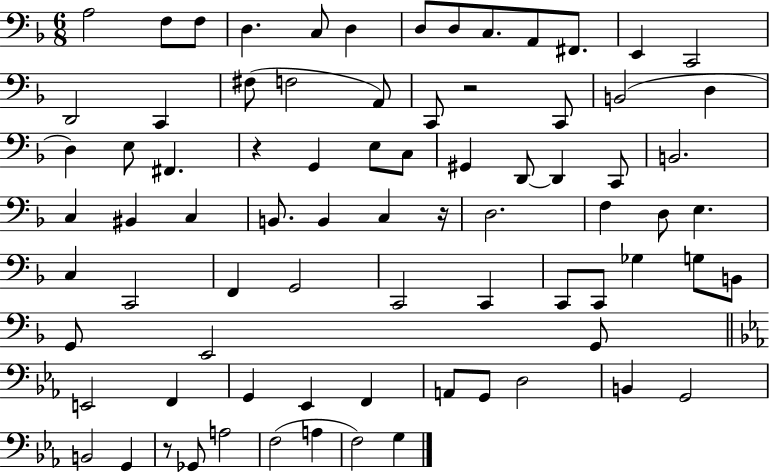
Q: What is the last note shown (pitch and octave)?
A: G3